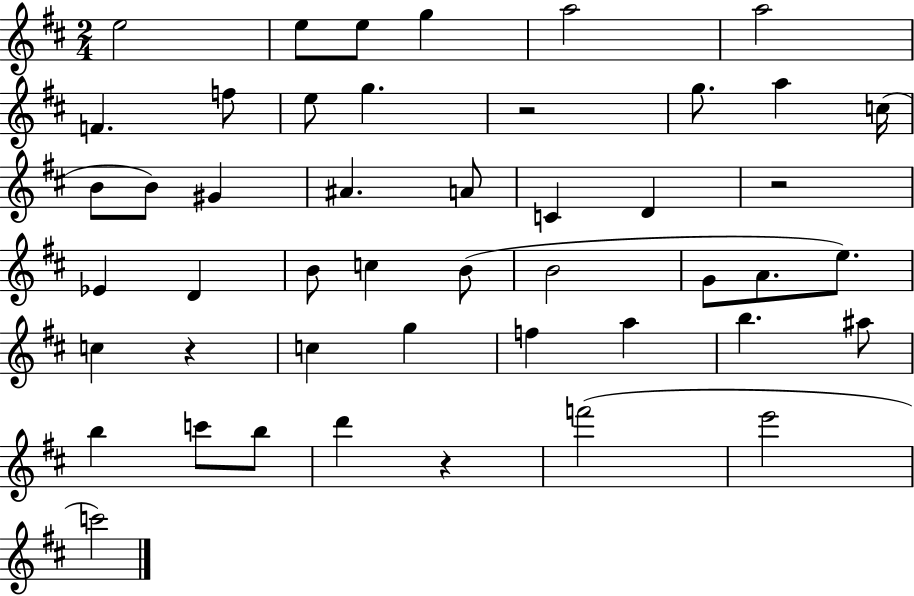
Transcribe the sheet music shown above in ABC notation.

X:1
T:
M:2/4
L:1/8
K:D
e4 | e e g2 | a4 | a4 |
=F3 =f | e g3 | z4 | g3/2 a2 (=c/2 |
B B) ^G2 | ^A3 =A | =C2 D2 | z4 |
_E2 D2 | B =c2 (B | B4 | G A3/2 e3/2) |
=c2 z2 | =c2 g2 | =f2 a2 | b3 ^a |
b2 =c' b | d'2 z2 | (=f'4 | e'4 |
=c'4) |]